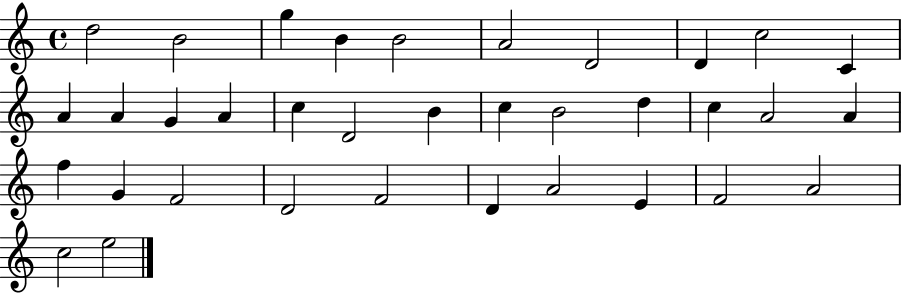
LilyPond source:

{
  \clef treble
  \time 4/4
  \defaultTimeSignature
  \key c \major
  d''2 b'2 | g''4 b'4 b'2 | a'2 d'2 | d'4 c''2 c'4 | \break a'4 a'4 g'4 a'4 | c''4 d'2 b'4 | c''4 b'2 d''4 | c''4 a'2 a'4 | \break f''4 g'4 f'2 | d'2 f'2 | d'4 a'2 e'4 | f'2 a'2 | \break c''2 e''2 | \bar "|."
}